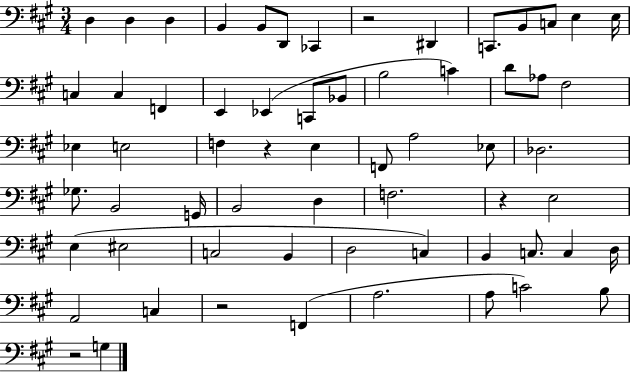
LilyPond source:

{
  \clef bass
  \numericTimeSignature
  \time 3/4
  \key a \major
  d4 d4 d4 | b,4 b,8 d,8 ces,4 | r2 dis,4 | c,8. b,8 c8 e4 e16 | \break c4 c4 f,4 | e,4 ees,4( c,8 bes,8 | b2 c'4) | d'8 aes8 fis2 | \break ees4 e2 | f4 r4 e4 | f,8 a2 ees8 | des2. | \break ges8. b,2 g,16 | b,2 d4 | f2. | r4 e2 | \break e4( eis2 | c2 b,4 | d2 c4) | b,4 c8. c4 d16 | \break a,2 c4 | r2 f,4( | a2. | a8 c'2) b8 | \break r2 g4 | \bar "|."
}